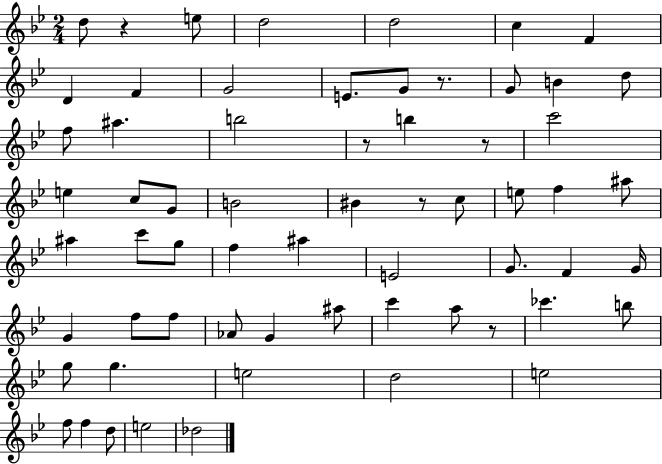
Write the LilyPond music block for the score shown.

{
  \clef treble
  \numericTimeSignature
  \time 2/4
  \key bes \major
  d''8 r4 e''8 | d''2 | d''2 | c''4 f'4 | \break d'4 f'4 | g'2 | e'8. g'8 r8. | g'8 b'4 d''8 | \break f''8 ais''4. | b''2 | r8 b''4 r8 | c'''2 | \break e''4 c''8 g'8 | b'2 | bis'4 r8 c''8 | e''8 f''4 ais''8 | \break ais''4 c'''8 g''8 | f''4 ais''4 | e'2 | g'8. f'4 g'16 | \break g'4 f''8 f''8 | aes'8 g'4 ais''8 | c'''4 a''8 r8 | ces'''4. b''8 | \break g''8 g''4. | e''2 | d''2 | e''2 | \break f''8 f''4 d''8 | e''2 | des''2 | \bar "|."
}